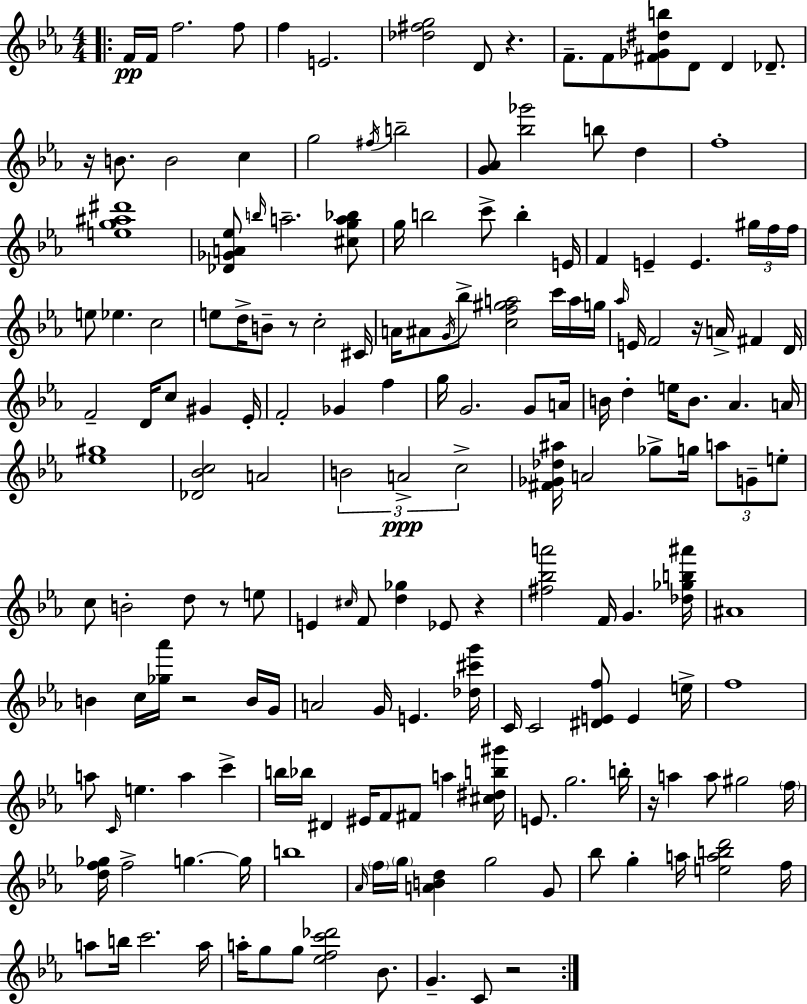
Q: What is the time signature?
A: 4/4